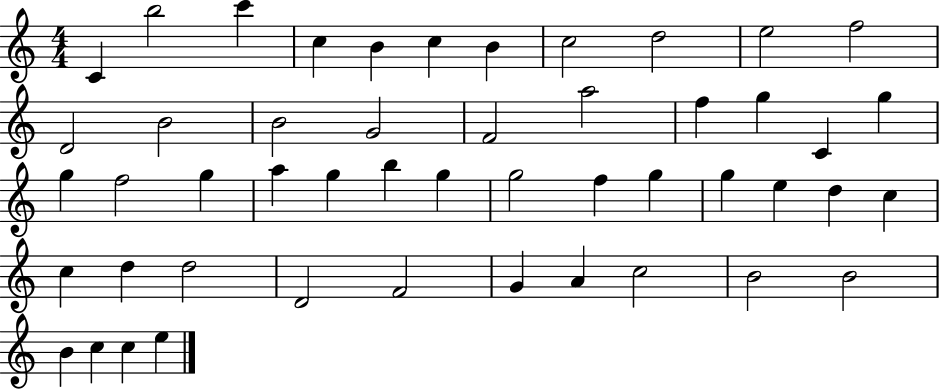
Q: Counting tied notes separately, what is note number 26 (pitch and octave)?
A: G5